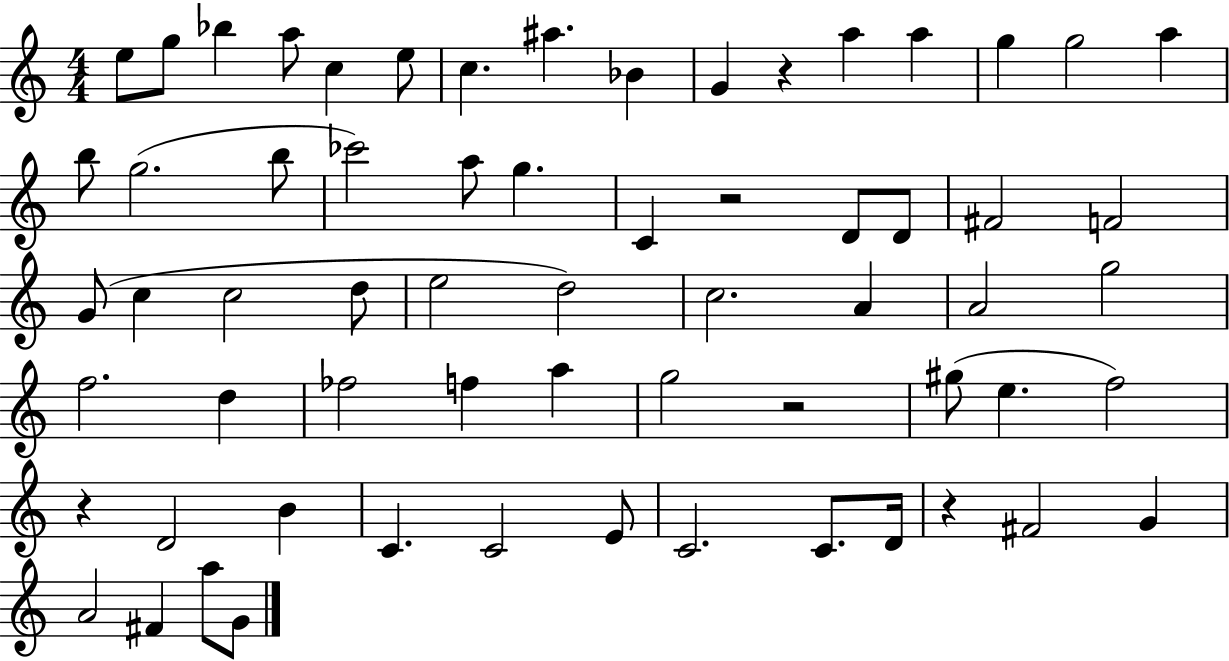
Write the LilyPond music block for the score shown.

{
  \clef treble
  \numericTimeSignature
  \time 4/4
  \key c \major
  e''8 g''8 bes''4 a''8 c''4 e''8 | c''4. ais''4. bes'4 | g'4 r4 a''4 a''4 | g''4 g''2 a''4 | \break b''8 g''2.( b''8 | ces'''2) a''8 g''4. | c'4 r2 d'8 d'8 | fis'2 f'2 | \break g'8( c''4 c''2 d''8 | e''2 d''2) | c''2. a'4 | a'2 g''2 | \break f''2. d''4 | fes''2 f''4 a''4 | g''2 r2 | gis''8( e''4. f''2) | \break r4 d'2 b'4 | c'4. c'2 e'8 | c'2. c'8. d'16 | r4 fis'2 g'4 | \break a'2 fis'4 a''8 g'8 | \bar "|."
}